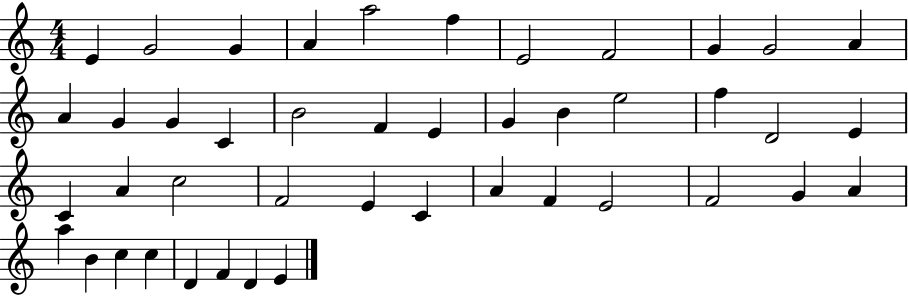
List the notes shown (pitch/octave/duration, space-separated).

E4/q G4/h G4/q A4/q A5/h F5/q E4/h F4/h G4/q G4/h A4/q A4/q G4/q G4/q C4/q B4/h F4/q E4/q G4/q B4/q E5/h F5/q D4/h E4/q C4/q A4/q C5/h F4/h E4/q C4/q A4/q F4/q E4/h F4/h G4/q A4/q A5/q B4/q C5/q C5/q D4/q F4/q D4/q E4/q